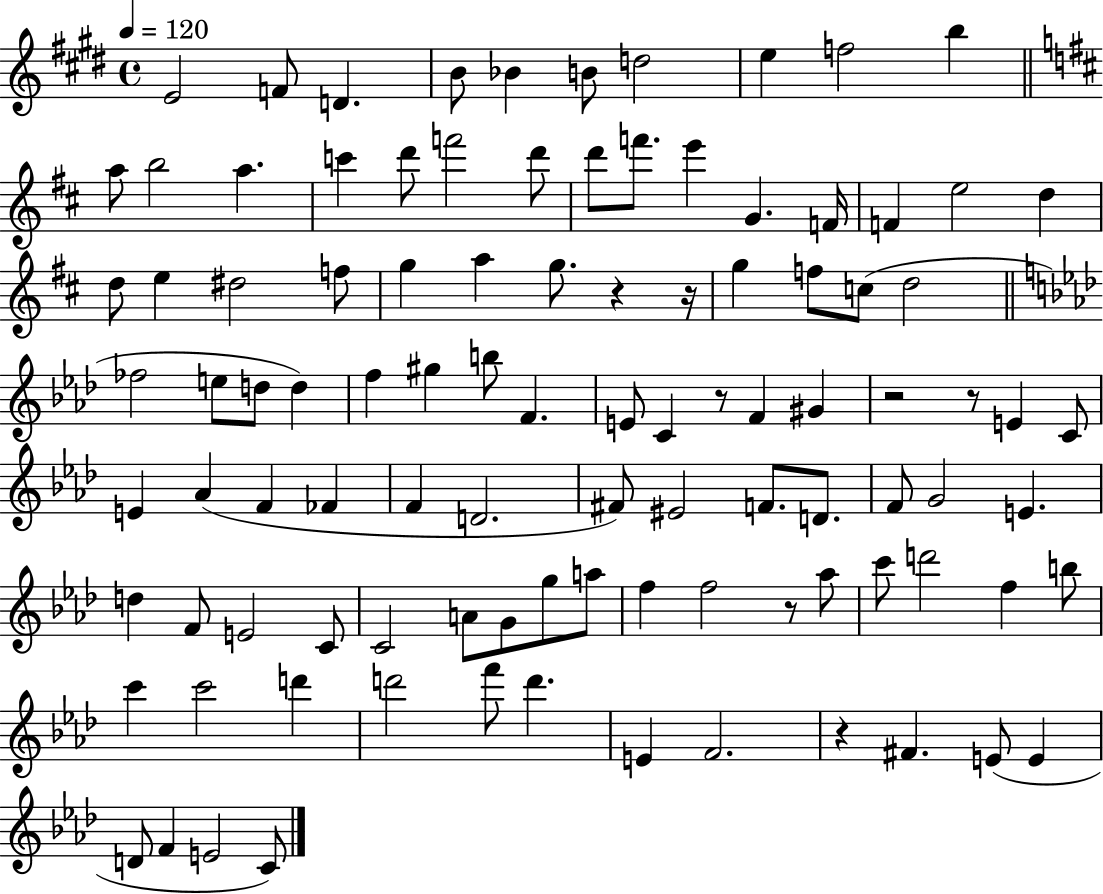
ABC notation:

X:1
T:
M:C
L:1/8
Q:1/4=120
K:E
E4 =F =D3 | B _B2 =B =d4 | e2 =f4 b2 ||
K:D
a b4 a3 | =c'2 d' =f'4 d' | d' =f'3/2 e'2 G3 =F/2 | =F2 e4 d2 |
d e2 ^d4 =f | g2 a2 g3/2 z2 z/2 | g2 =f (=c d4 ||
K:Fm
_f4 =e =d =d2) | f2 ^g2 =b F3 | =E C2 z F2 ^G2 | z4 z =E2 C |
=E2 (A2 F2 _F2 | F2 =D6 | ^F) ^E4 =F3/2 =D3/2 | F G4 =E3 |
=d2 F =E4 C | C4 =A G g =a | f2 f4 z a | c' =d'4 f2 =b |
c'2 c'4 =d'2 | =d'4 f' =d'3 | =E2 F6 | z2 ^F3 (=E =E2 |
=D F2 =E4 C) |]